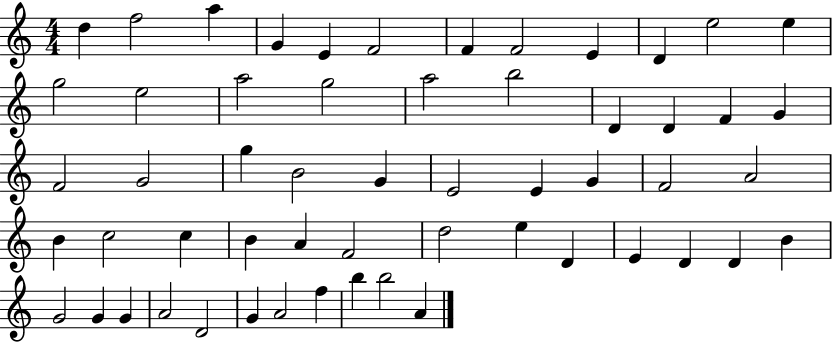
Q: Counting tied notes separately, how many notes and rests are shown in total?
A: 56